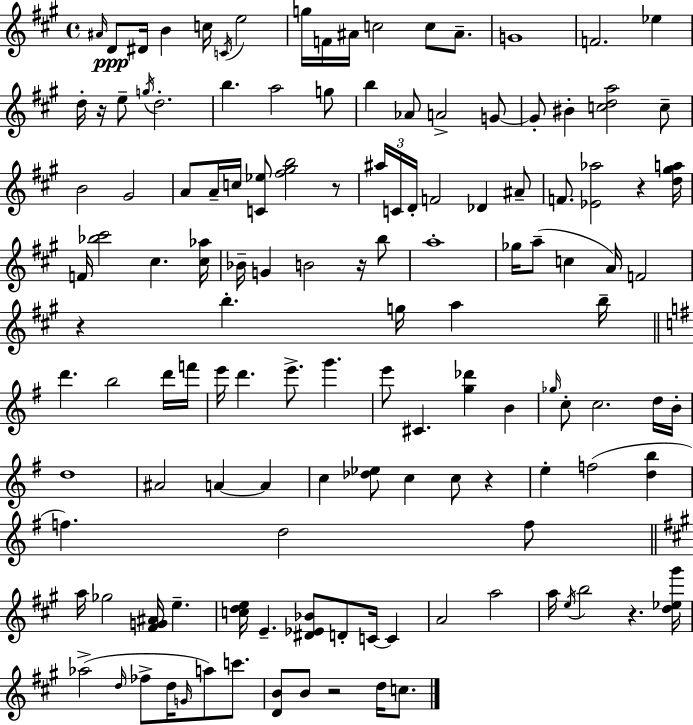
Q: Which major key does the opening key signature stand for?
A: A major